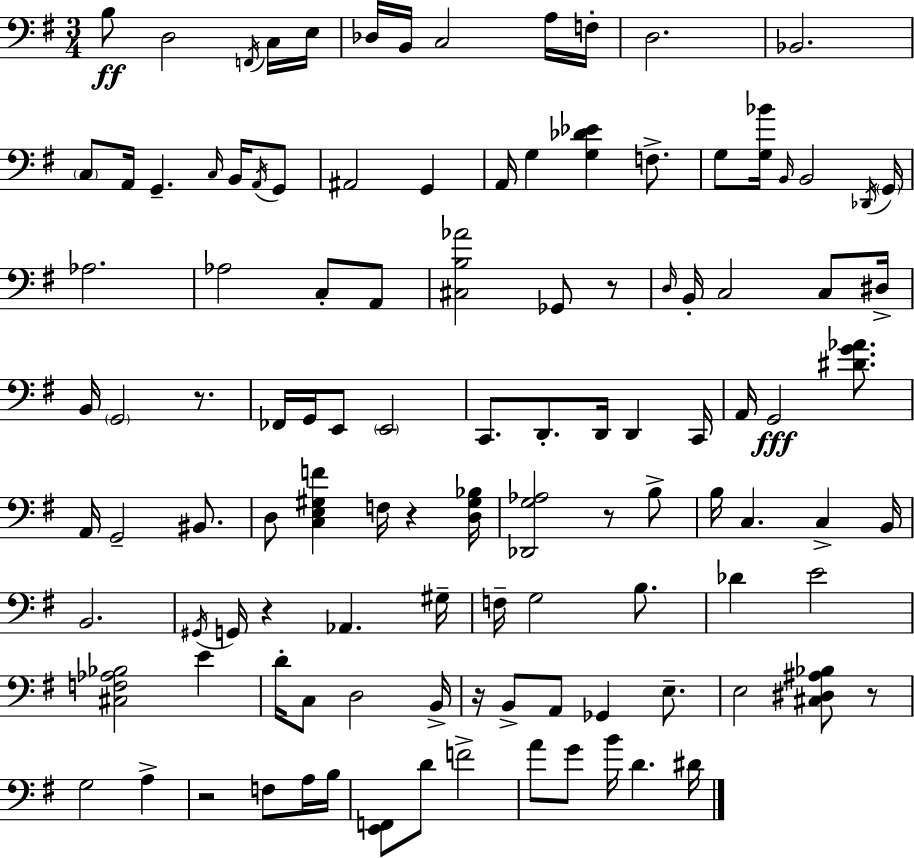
{
  \clef bass
  \numericTimeSignature
  \time 3/4
  \key e \minor
  b8\ff d2 \acciaccatura { f,16 } c16 e16 | des16 b,16 c2 a16 f16-. | d2. | bes,2. | \break \parenthesize c8 a,16 g,4.-- \grace { c16 } b,16 \acciaccatura { a,16 } g,8 | ais,2 g,4 | a,16 g4 <g des' ees'>4 f8.-> | g8 <g bes'>16 \grace { b,16 } b,2 \acciaccatura { des,16 } \parenthesize g,16 | \break aes2. | aes2 c8-. a,8 | <cis b aes'>2 ges,8 r8 | \grace { d16 } b,16-. c2 c8 dis16-> | \break b,16 \parenthesize g,2 r8. | fes,16 g,16 e,8 \parenthesize e,2 | c,8. d,8.-. d,16 d,4 c,16 | a,16 g,2\fff <dis' g' aes'>8. | \break a,16 g,2-- bis,8. | d8 <c e gis f'>4 f16 r4 <d gis bes>16 | <des, g aes>2 r8 b8-> | b16 c4. c4-> b,16 | \break b,2. | \acciaccatura { gis,16 } g,16 r4 aes,4. gis16-- | f16-- g2 b8. | des'4 e'2 | \break <cis f aes bes>2 e'4 | d'16-. c8 d2 b,16-> | r16 b,8-> a,8 ges,4 e8.-- | e2 <cis dis ais bes>8 r8 | \break g2 a4-> | r2 f8 a16 b16 | <e, f,>8 d'8 f'2-> | a'8 g'8 b'16 d'4. dis'16 | \break \bar "|."
}